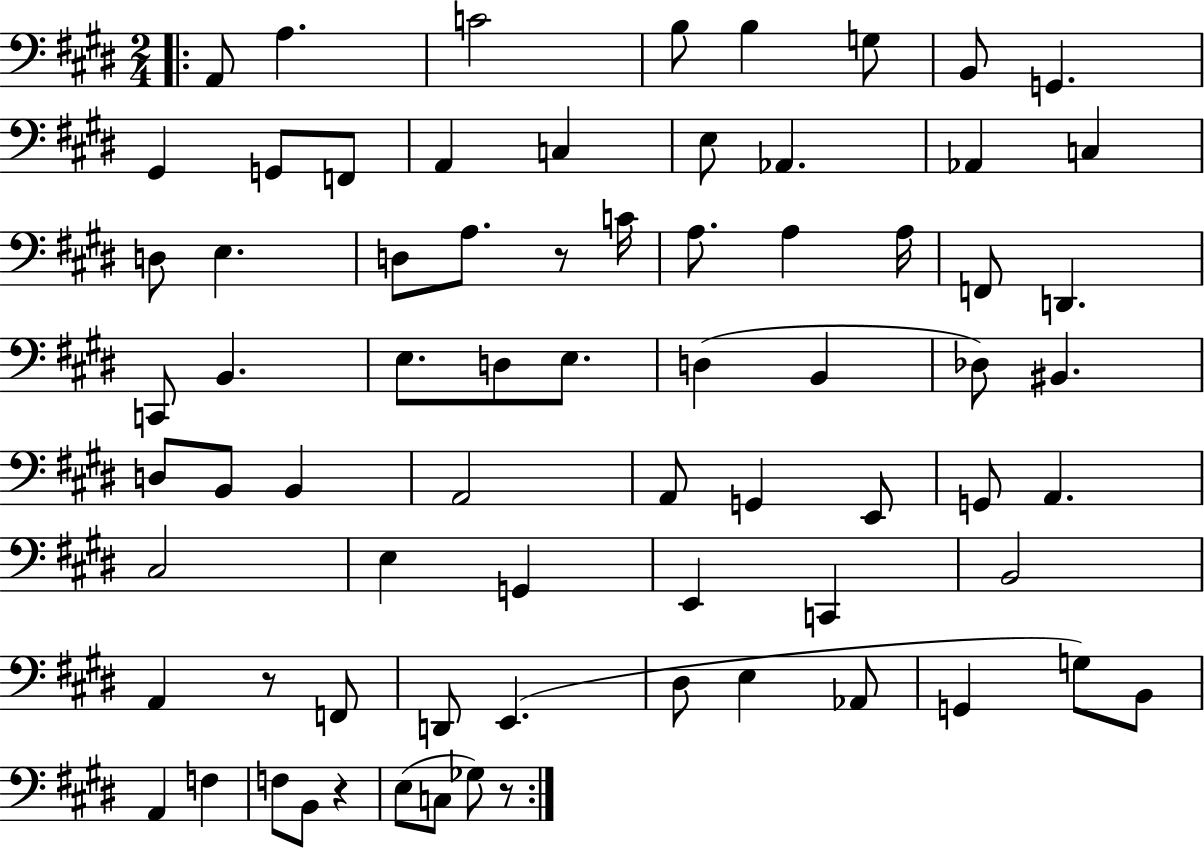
A2/e A3/q. C4/h B3/e B3/q G3/e B2/e G2/q. G#2/q G2/e F2/e A2/q C3/q E3/e Ab2/q. Ab2/q C3/q D3/e E3/q. D3/e A3/e. R/e C4/s A3/e. A3/q A3/s F2/e D2/q. C2/e B2/q. E3/e. D3/e E3/e. D3/q B2/q Db3/e B#2/q. D3/e B2/e B2/q A2/h A2/e G2/q E2/e G2/e A2/q. C#3/h E3/q G2/q E2/q C2/q B2/h A2/q R/e F2/e D2/e E2/q. D#3/e E3/q Ab2/e G2/q G3/e B2/e A2/q F3/q F3/e B2/e R/q E3/e C3/e Gb3/e R/e